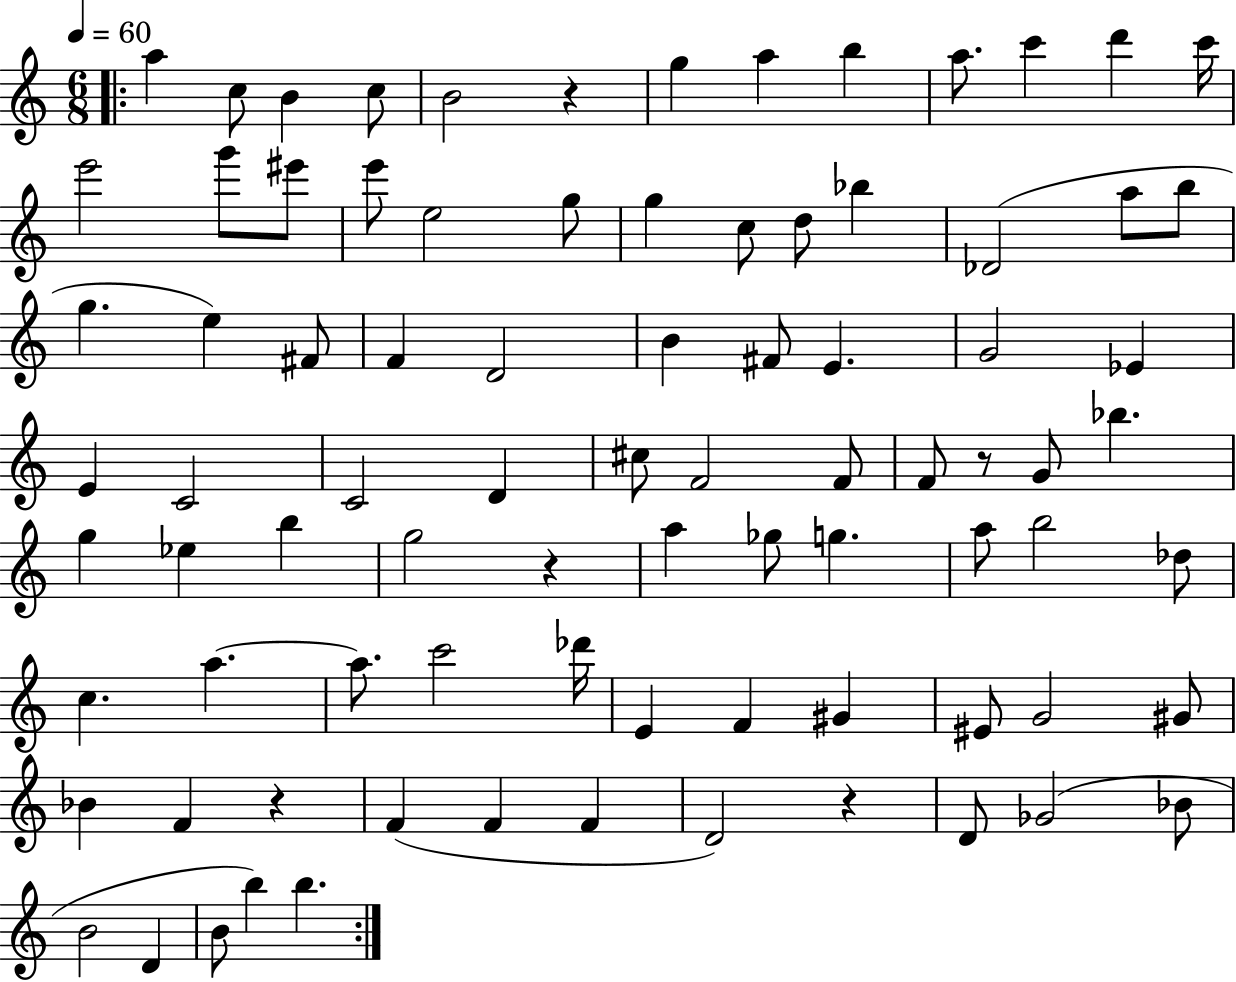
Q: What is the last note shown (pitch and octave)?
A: B5